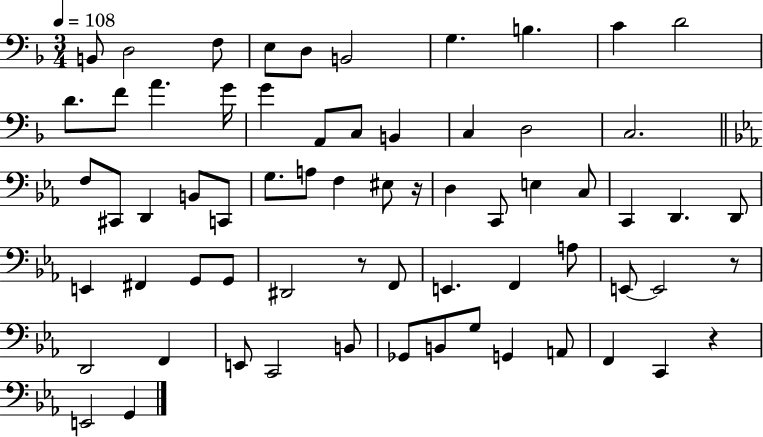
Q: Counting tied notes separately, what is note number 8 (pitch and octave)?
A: B3